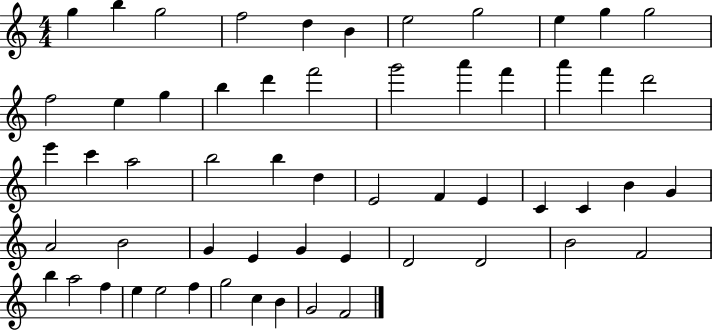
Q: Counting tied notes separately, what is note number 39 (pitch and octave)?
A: G4